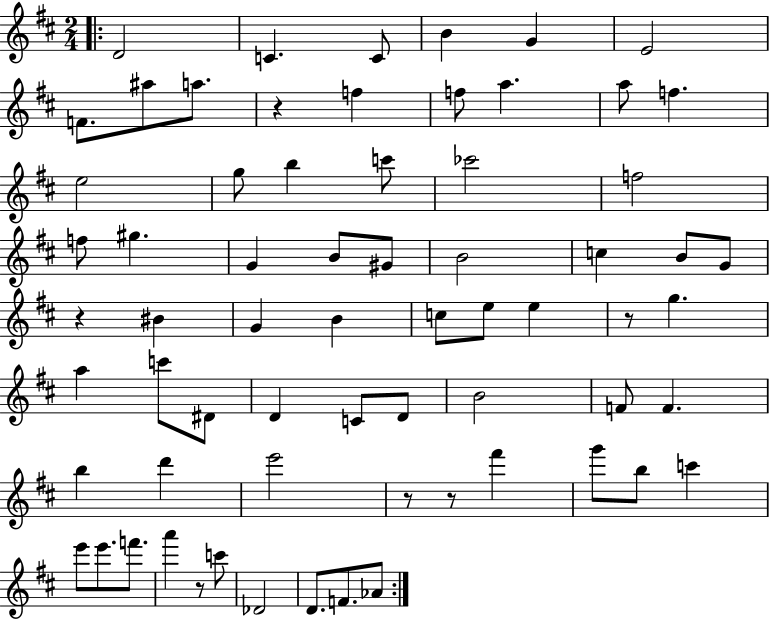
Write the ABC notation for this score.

X:1
T:
M:2/4
L:1/8
K:D
|: D4 | =C3 =C | B2 G2 | E4 |
=F3/2 ^a =a3/2 | z2 =f2 | =f a3 | a =f3 |
e4 | g b2 =c' | _c'4 | =f4 |
=f ^g3 | G2 B ^G | B4 | =c2 B G |
z2 ^B2 | G2 B2 | =c e e2 | z g3 |
a2 =c' ^D | D2 =C D | B4 | =F =F3 |
b2 d'2 | e'4 | z z f'2 | g' b =c'2 |
e' e'3/2 =f'3/2 | a'2 z =c' | _D4 | D3/2 =F3/2 _A :|